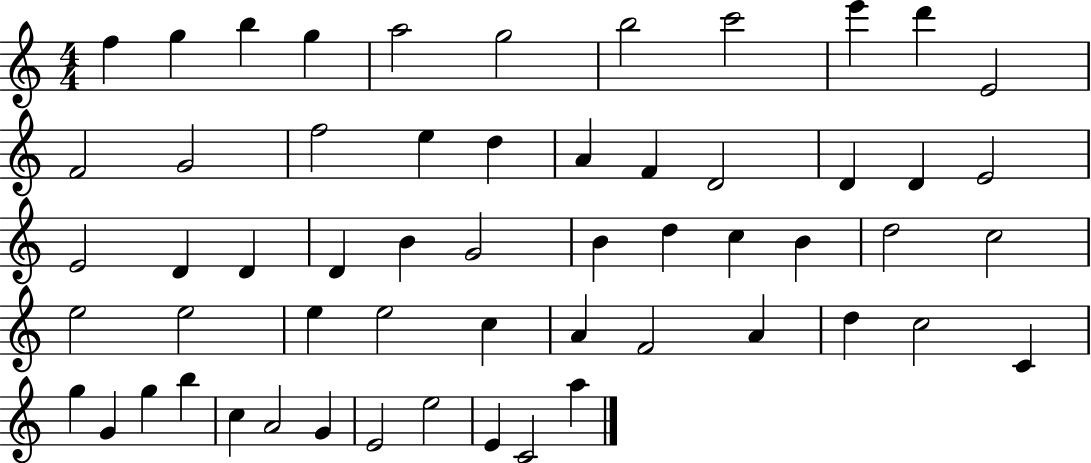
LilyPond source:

{
  \clef treble
  \numericTimeSignature
  \time 4/4
  \key c \major
  f''4 g''4 b''4 g''4 | a''2 g''2 | b''2 c'''2 | e'''4 d'''4 e'2 | \break f'2 g'2 | f''2 e''4 d''4 | a'4 f'4 d'2 | d'4 d'4 e'2 | \break e'2 d'4 d'4 | d'4 b'4 g'2 | b'4 d''4 c''4 b'4 | d''2 c''2 | \break e''2 e''2 | e''4 e''2 c''4 | a'4 f'2 a'4 | d''4 c''2 c'4 | \break g''4 g'4 g''4 b''4 | c''4 a'2 g'4 | e'2 e''2 | e'4 c'2 a''4 | \break \bar "|."
}